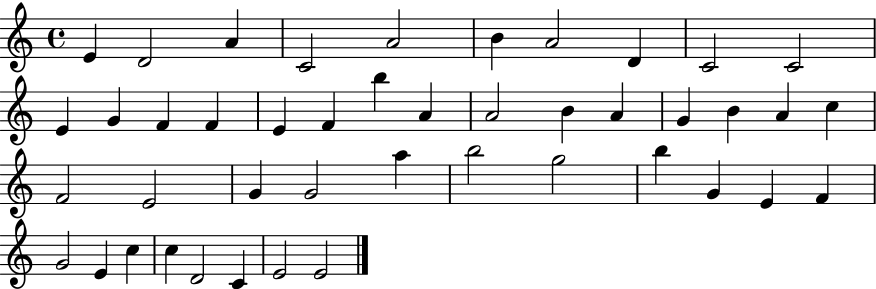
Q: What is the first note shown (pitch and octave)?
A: E4